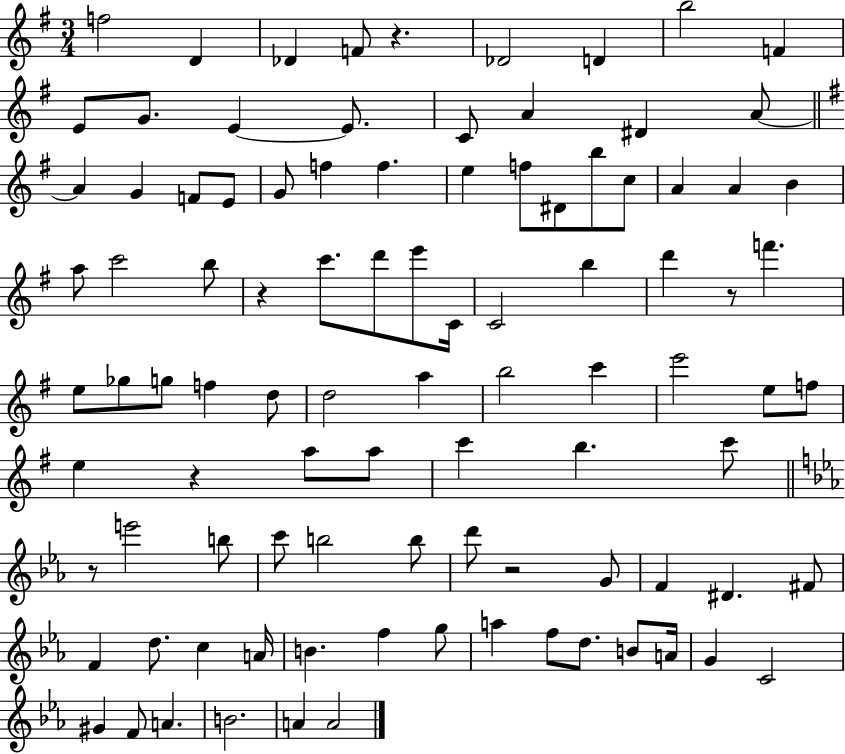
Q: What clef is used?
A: treble